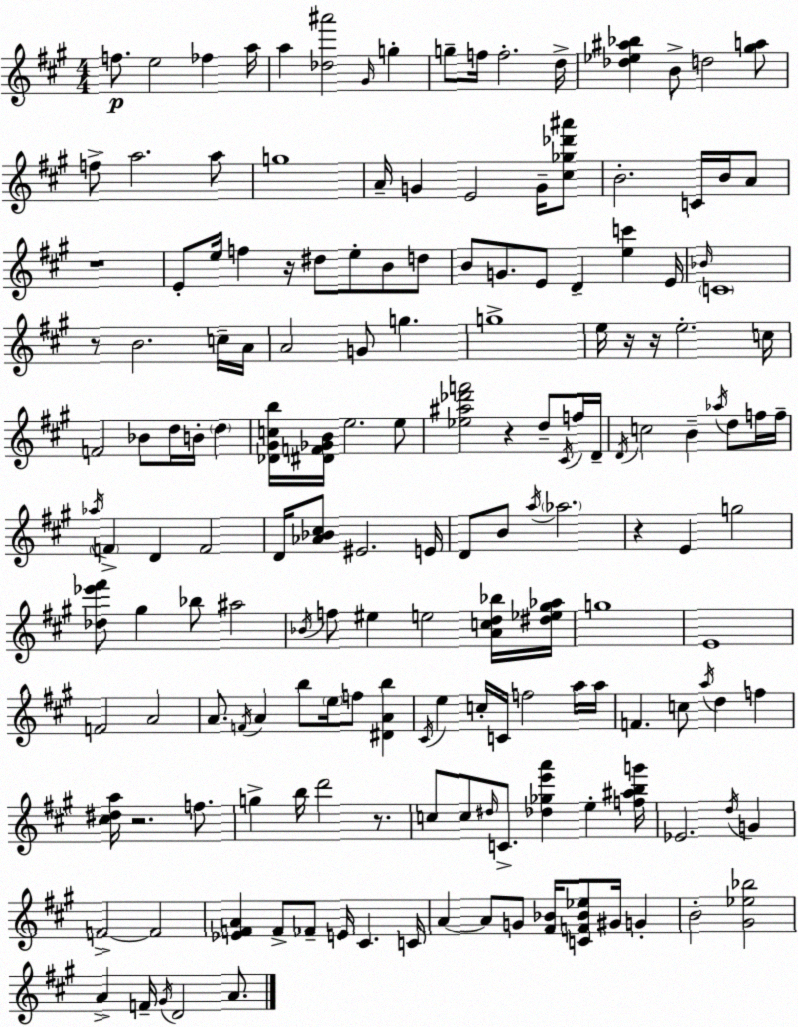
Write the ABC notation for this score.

X:1
T:
M:4/4
L:1/8
K:A
!p!=f3/2 e4 _f2 a/2 | a2 [_d^a']4 {G/2} .=g2 | !tenuto!=g =f/2 .=f6 !accent!d/2 | [_d_e^a_b]2 !accent!=B =d4 [g=a] |
!accent!=f a6 a | =g8 | !tenuto!A/2 =G2 E4 !tenuto!=G/2 [c_g_d'^a'] | .B6 =C/2 B/2 A |
z8 | .E e/2 =f2 z/2 ^d .e B =d | B =G3/2 E !tenuto!D2 [e=c']2 E/2 | {_B/2} =C8 |
z B6 !tenuto!=c/2 A/2 | A4 =G =g3 | !accent!=g8 | e/2 z/2 z/2 .e6 =c/2 |
=F4 _B d/2 .=B/2 d2 | [_DG=cb]/2 [^D=F_GB]/2 e6 e | [_e^a_d'=f']4 z2 !tenuto!=d {/C/2} =f/2 !tenuto!=D/2 | {/D/2} =c4 !tenuto!B2 {/_a/2} d =f/2 !tenuto!=f/2 |
{/_a/2} !accent!=F2 D2 =F4 | D/2 [_A_Bc] ^E6 =E/2 | D B {/a/2} _a6 | z2 E2 =g4 |
[_d_e'f'] g2 _b ^a4 | {/_B/2} =f ^e2 =e4 [A=cd_b]/2 [^d_eg_a]/2 | =g8 | E8 |
=F4 A4 | A3/2 {/=F/2} A2 b e/2 =f [^DAb]2 | {/C/2} e2 .=c/2 =C/2 =f4 a/2 a/2 | =F3 =c {/a/2} d2 =f2 |
[c^da]/2 z6 =f3/2 | !accent!=g2 b/2 d'4 z3/2 | =c =c {^d/2} !accent!=C3/2 [_d_ge'a']2 .e2 [=f^ab=g']/2 | _E6 {/d/2} =G2 |
!accent!=F4- =F4 | [_E=FA]2 !accent!=F !tenuto!_F =E/2 C3 =C/2 | A2- A =G [F_B]/2 [=C=F_B_e] ^G/2 .=G2 | .B4 [G_e_b]4 |
!accent!A2 !tenuto!=F/2 {/G/2} D4 A3/2 |]